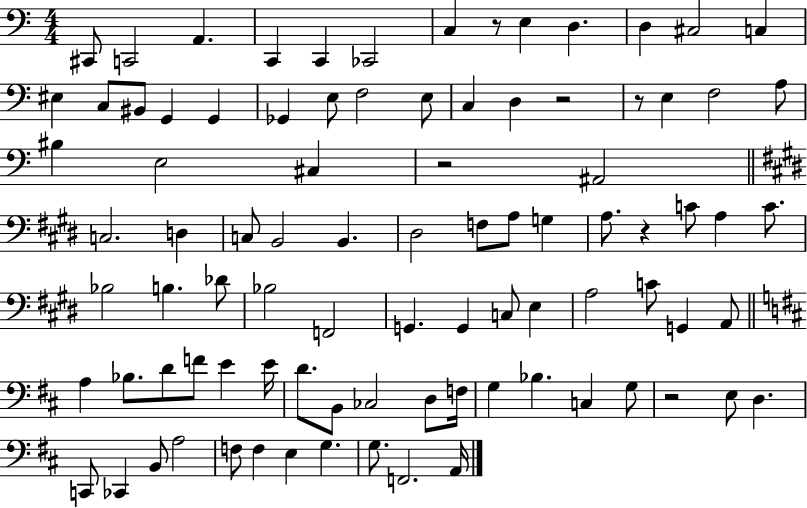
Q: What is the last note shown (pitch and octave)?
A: A2